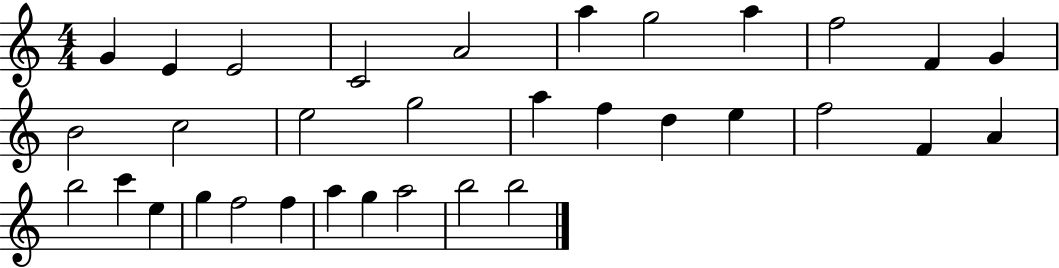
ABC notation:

X:1
T:
M:4/4
L:1/8
K:C
G2 E2 E4 | C4 A4 | a2 g4 a2 | f4 F2 G2 |
B4 c4 | e4 g4 | a2 f2 d2 e2 | f4 F2 A2 |
b4 c'2 e2 | g2 f4 f2 | a2 g2 a4 | b4 b4 |]